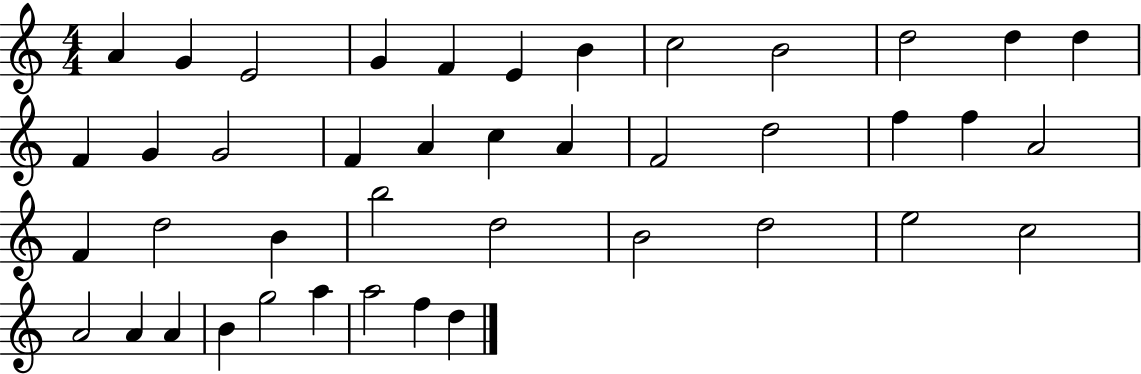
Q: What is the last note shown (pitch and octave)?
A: D5